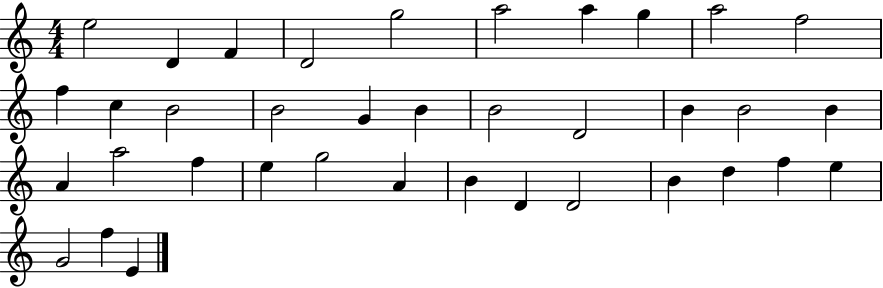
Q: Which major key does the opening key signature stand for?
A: C major